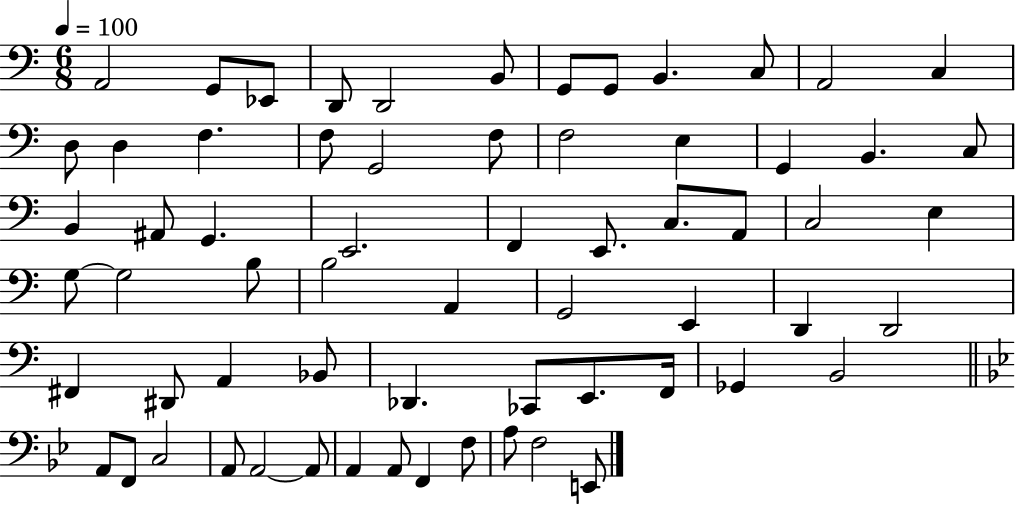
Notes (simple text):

A2/h G2/e Eb2/e D2/e D2/h B2/e G2/e G2/e B2/q. C3/e A2/h C3/q D3/e D3/q F3/q. F3/e G2/h F3/e F3/h E3/q G2/q B2/q. C3/e B2/q A#2/e G2/q. E2/h. F2/q E2/e. C3/e. A2/e C3/h E3/q G3/e G3/h B3/e B3/h A2/q G2/h E2/q D2/q D2/h F#2/q D#2/e A2/q Bb2/e Db2/q. Cb2/e E2/e. F2/s Gb2/q B2/h A2/e F2/e C3/h A2/e A2/h A2/e A2/q A2/e F2/q F3/e A3/e F3/h E2/e